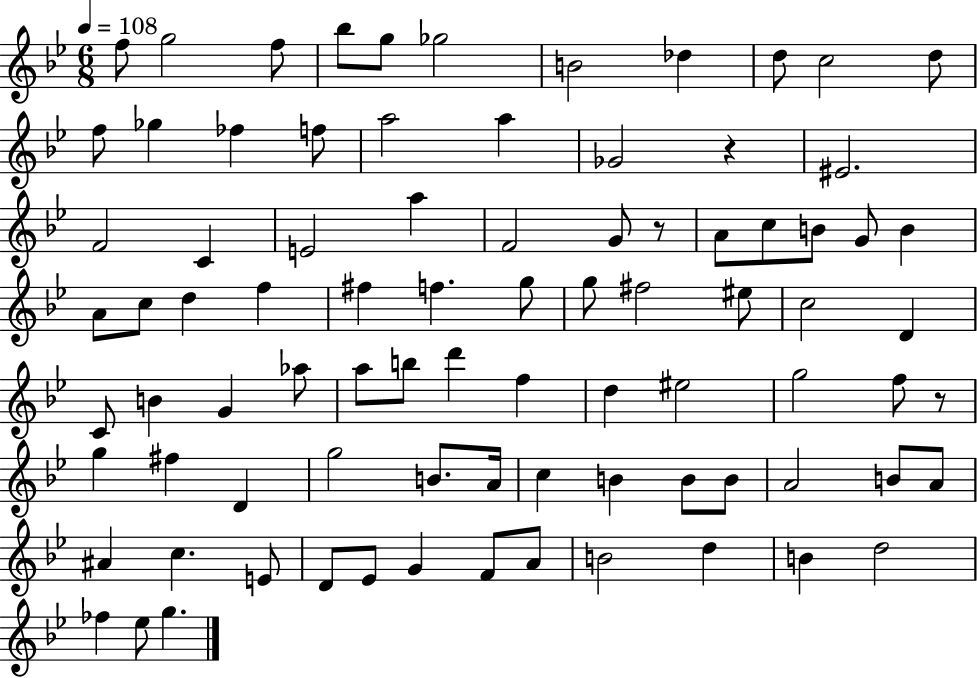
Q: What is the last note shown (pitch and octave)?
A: G5